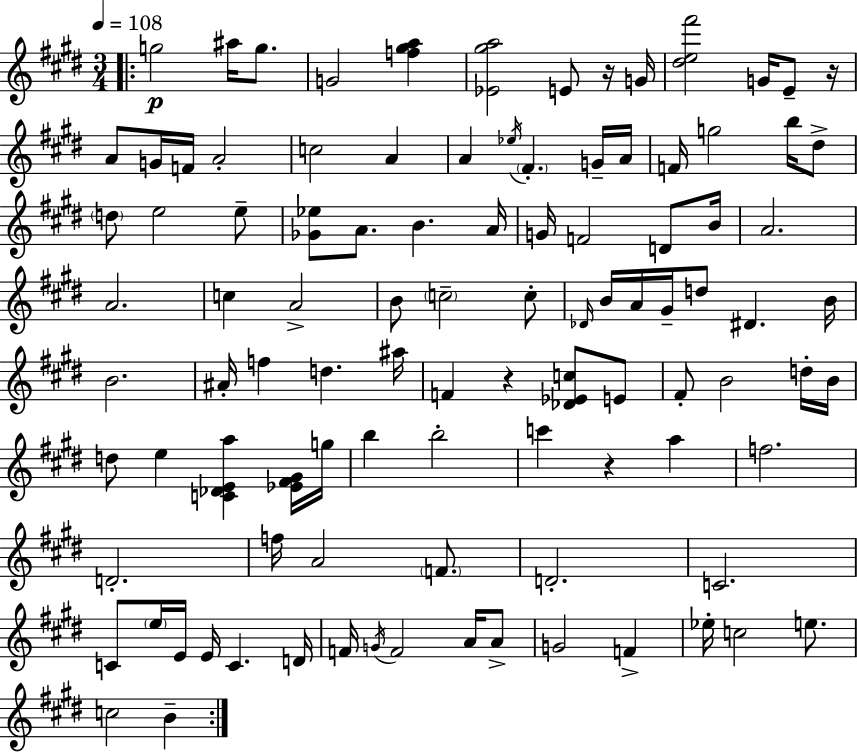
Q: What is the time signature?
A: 3/4